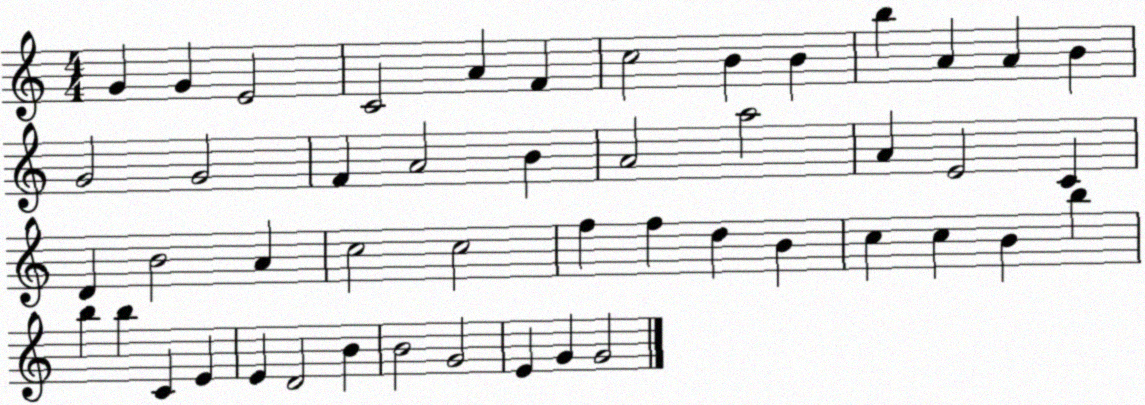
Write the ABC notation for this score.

X:1
T:
M:4/4
L:1/8
K:C
G2 G2 E4 | C4 A2 F2 | c4 B2 B2 | b2 A2 A2 B2 |
G4 G4 | F2 A4 B2 | A4 a4 | A2 E4 C2 |
D2 B4 A2 | c4 c4 | f2 f2 d2 B2 | c2 c2 B2 b2 |
b2 b2 C2 E2 | E2 D4 B2 | B4 G4 | E2 G2 G4 |]